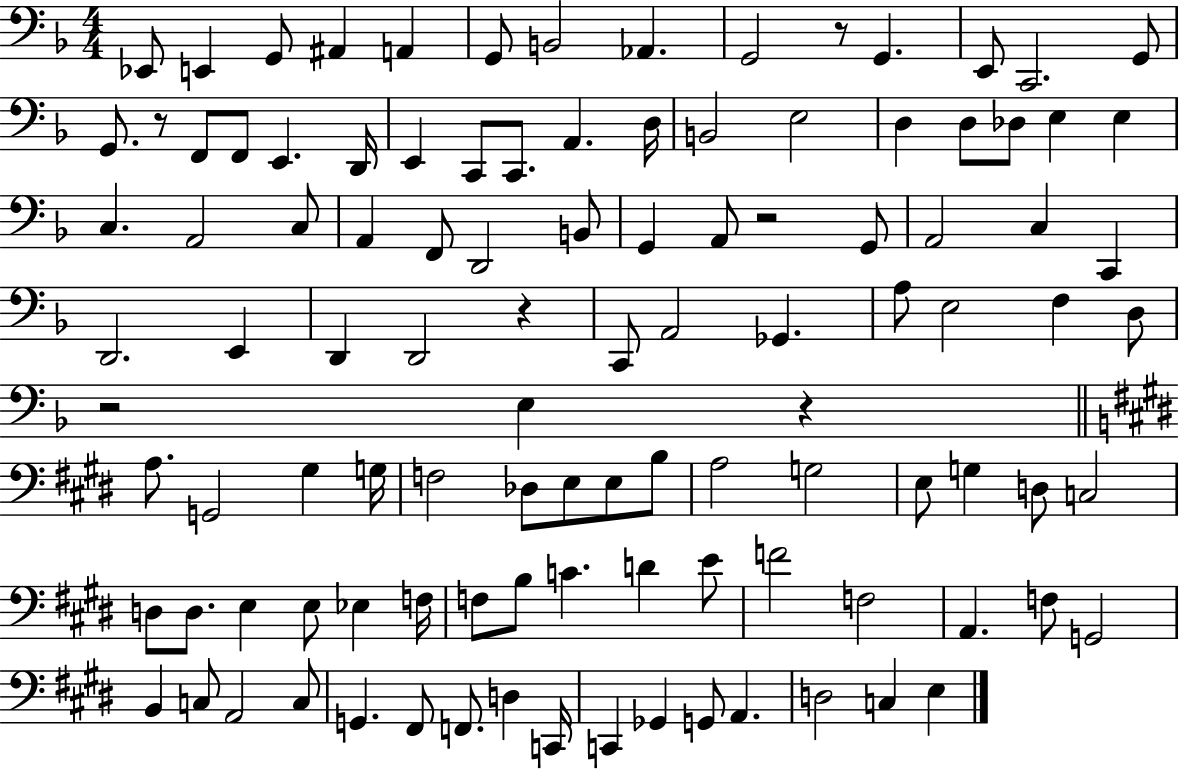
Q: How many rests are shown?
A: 6